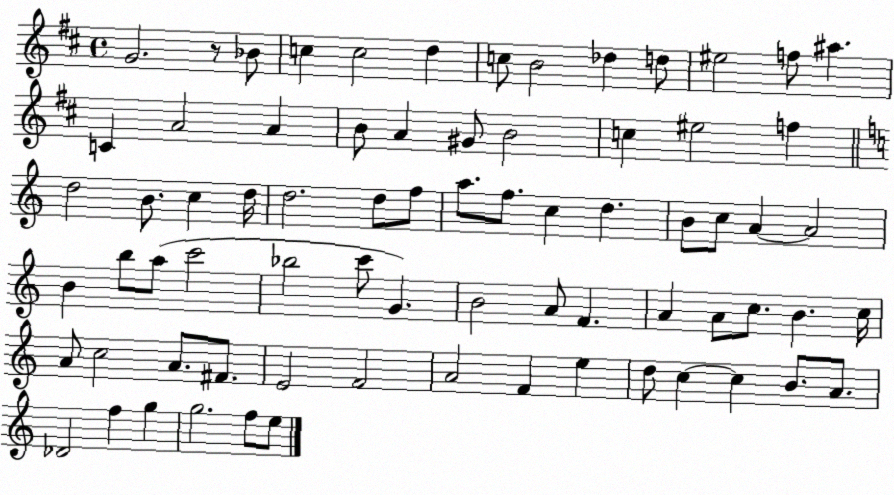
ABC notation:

X:1
T:
M:C
L:1/8
K:D
G6 z _B | =c2 =c4 d2 | =c B4 _d2 =d | ^e4 =f ^a3 |
=C2 A4 A2 | B A2 ^G B4 | =c2 ^e4 =f2 ||
K:C
d4 B3/2 c2 d/2 | d6 d f | a3/2 f3/2 c2 d3 | B c A2- A4 |
B2 b (a c'4 | _b4 c' G3) | B4 A F3 | A2 A c3/2 B3 c/2 |
A c4 A3/2 ^F3/2 | E4 F4 | A4 F2 e2 | d c2- c2 B3/2 A3/2 |
_D4 f2 g2 | g6 f e |]